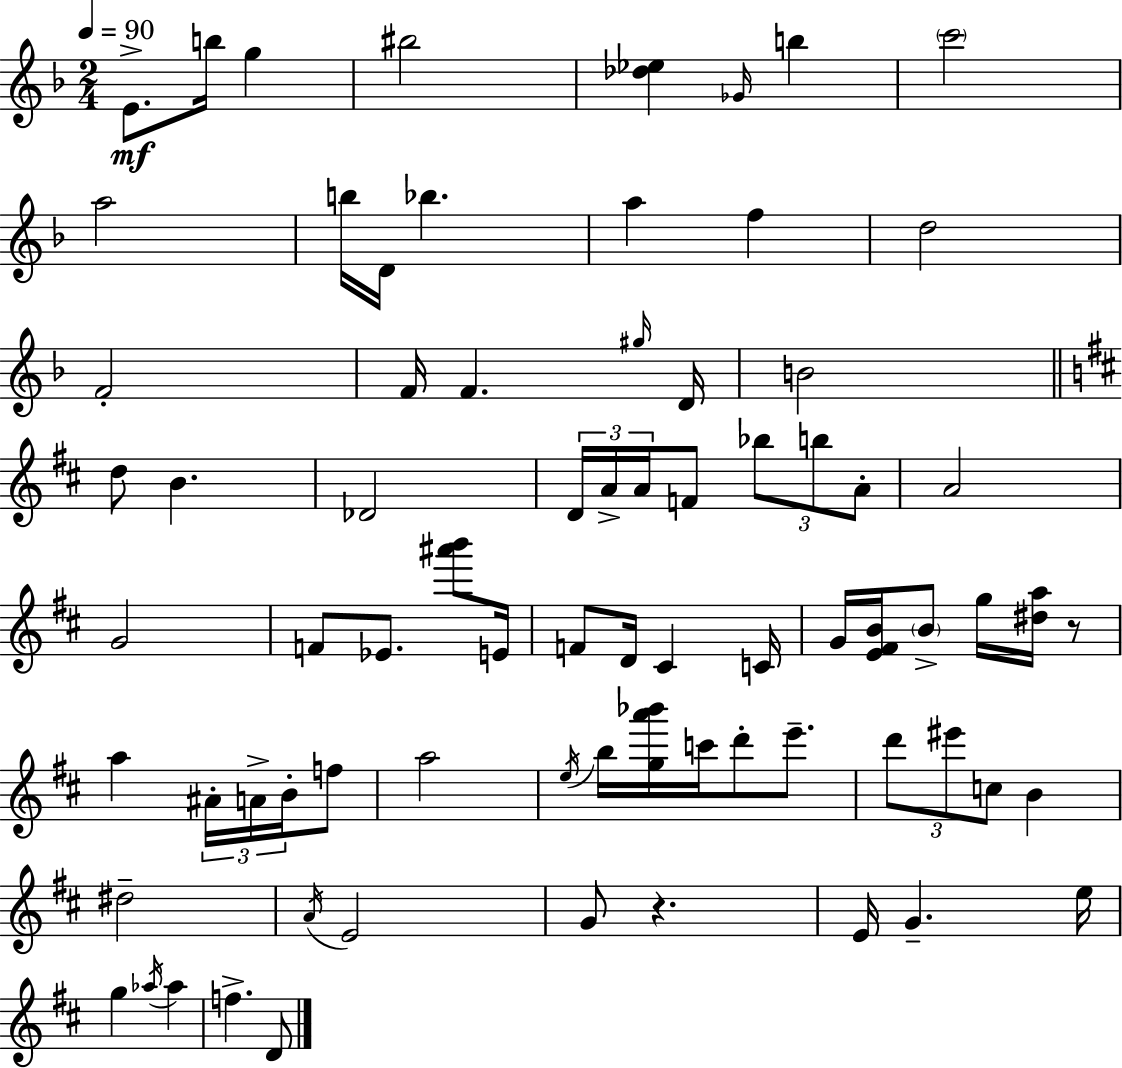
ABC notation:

X:1
T:
M:2/4
L:1/8
Q:1/4=90
K:Dm
!mf!!accent!E3/2 =b/2 g2 | ^b4 | [_d_e]2 {_G/2} =b2 | c'4 |
a4 | =b/2 D/2 _b3 | a2 f2 | d4 |
.F4 | F/2 F3 {^g/2} D/2 | =B4 ||
K:Bm
d B3 | _D4 | (3D/2 !accent!A/2 A/2 =F (3_b =b .A | A4 |
G4 | =F _E3/2 [^a'b'] =E/2 | =F D/2 C2 =C/2 | G/2 [EFB]/2 !accent!B g/2 [^da]/2 z |
a2 (3.^A/2 !accent!=A/2 .B/2 =f | a4 | {/e/2} b/2 [ga'_b']/2 =c'/2 .d' !tenuto!e'3/2 | (3d' ^e' =c B2 |
!tenuto!^d4 | {/A/2} E4 | G z3 | E/2 !tenuto!G3 e/2 |
g2 {/_a/2} _a2 | !accent!=f3 D |]